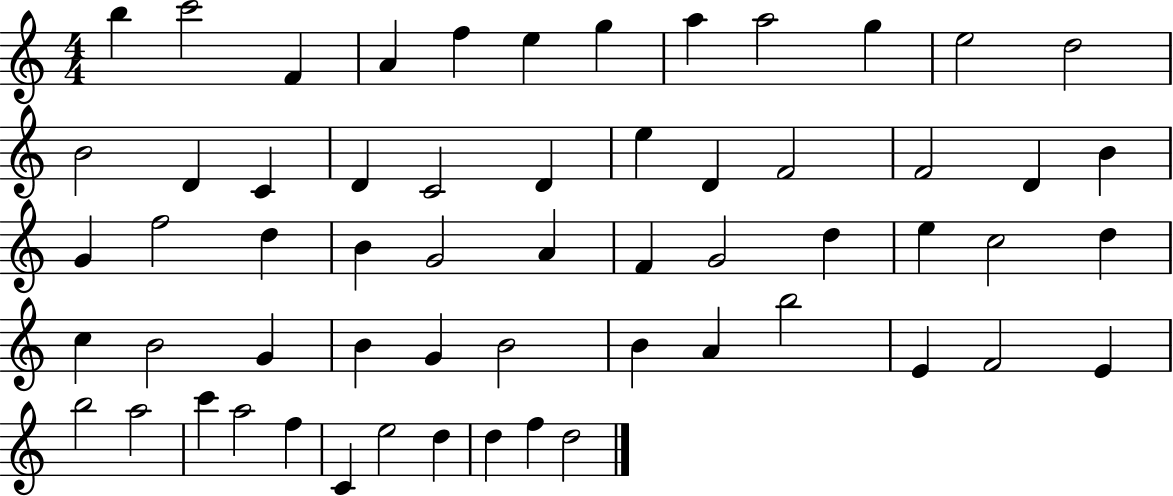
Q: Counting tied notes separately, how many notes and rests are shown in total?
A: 59